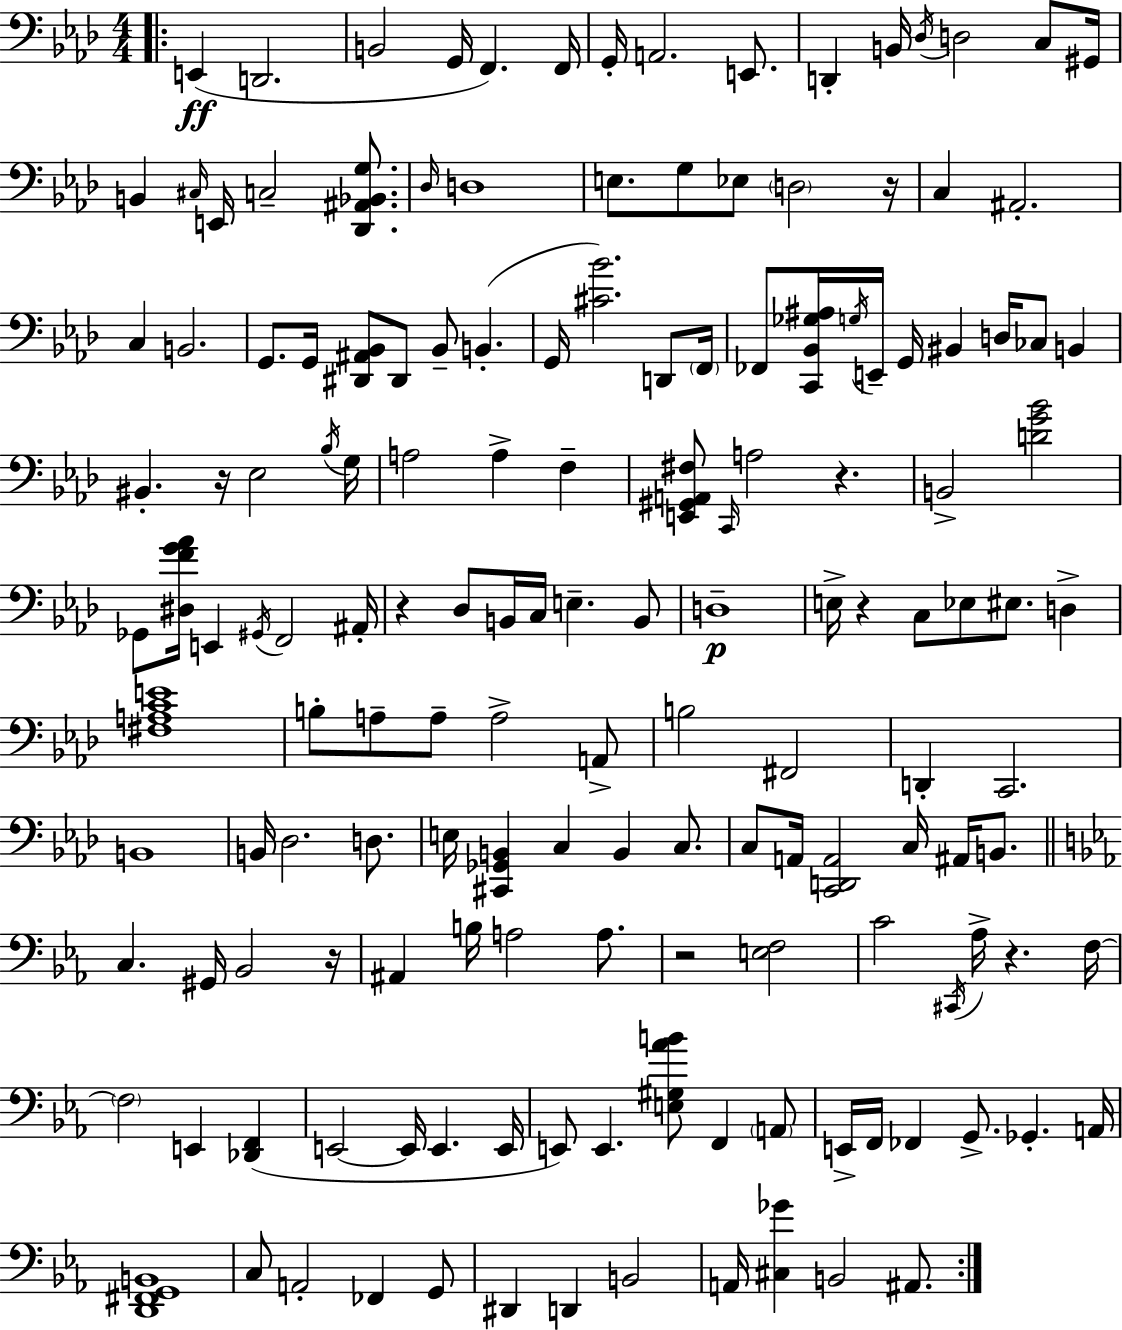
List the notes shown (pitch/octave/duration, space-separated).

E2/q D2/h. B2/h G2/s F2/q. F2/s G2/s A2/h. E2/e. D2/q B2/s {Db3/s} D3/h C3/e G#2/s B2/q {C#3/s} E2/s C3/h [Db2,A#2,Bb2,G3]/e. {Db3/s} D3/w E3/e. G3/e Eb3/e D3/h R/s C3/q A#2/h. C3/q B2/h. G2/e. G2/s [D#2,A#2,Bb2]/e D#2/e Bb2/e B2/q. G2/s [C#4,Bb4]/h. D2/e F2/s Fb2/e [C2,Bb2,Gb3,A#3]/s {G3/s} E2/s G2/s B#2/q D3/s Cb3/e B2/q B#2/q. R/s Eb3/h {Bb3/s} G3/s A3/h A3/q F3/q [E2,G#2,A2,F#3]/e {C2/s} A3/h R/q. B2/h [D4,G4,Bb4]/h Gb2/e [D#3,F4,G4,Ab4]/s E2/q {G#2/s} F2/h A#2/s R/q Db3/e B2/s C3/s E3/q. B2/e D3/w E3/s R/q C3/e Eb3/e E#3/e. D3/q [F#3,A3,C4,E4]/w B3/e A3/e A3/e A3/h A2/e B3/h F#2/h D2/q C2/h. B2/w B2/s Db3/h. D3/e. E3/s [C#2,Gb2,B2]/q C3/q B2/q C3/e. C3/e A2/s [C2,D2,A2]/h C3/s A#2/s B2/e. C3/q. G#2/s Bb2/h R/s A#2/q B3/s A3/h A3/e. R/h [E3,F3]/h C4/h {C#2/s} Ab3/s R/q. F3/s F3/h E2/q [Db2,F2]/q E2/h E2/s E2/q. E2/s E2/e E2/q. [E3,G#3,Ab4,B4]/e F2/q A2/e E2/s F2/s Fb2/q G2/e. Gb2/q. A2/s [D2,F#2,G2,B2]/w C3/e A2/h Fb2/q G2/e D#2/q D2/q B2/h A2/s [C#3,Gb4]/q B2/h A#2/e.